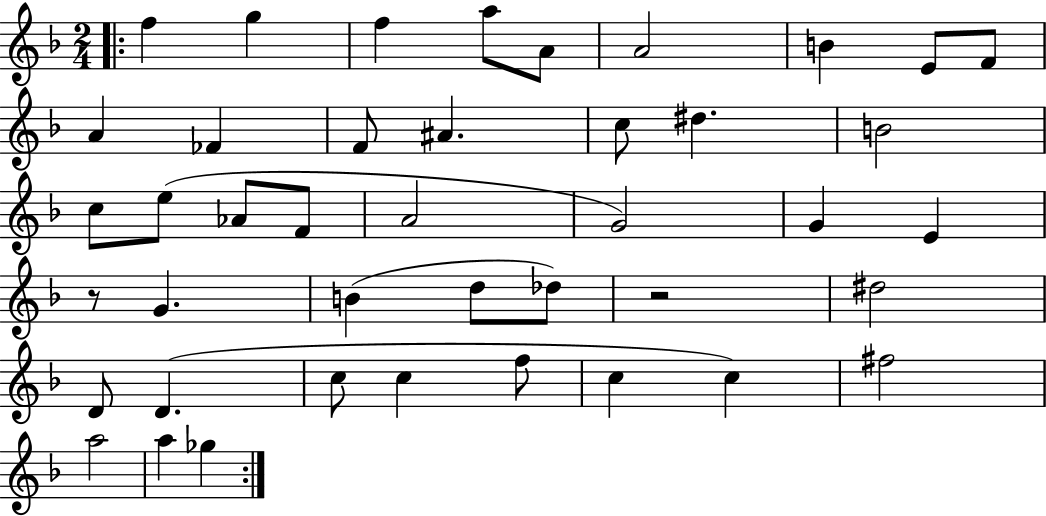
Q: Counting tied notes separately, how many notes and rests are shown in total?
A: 42